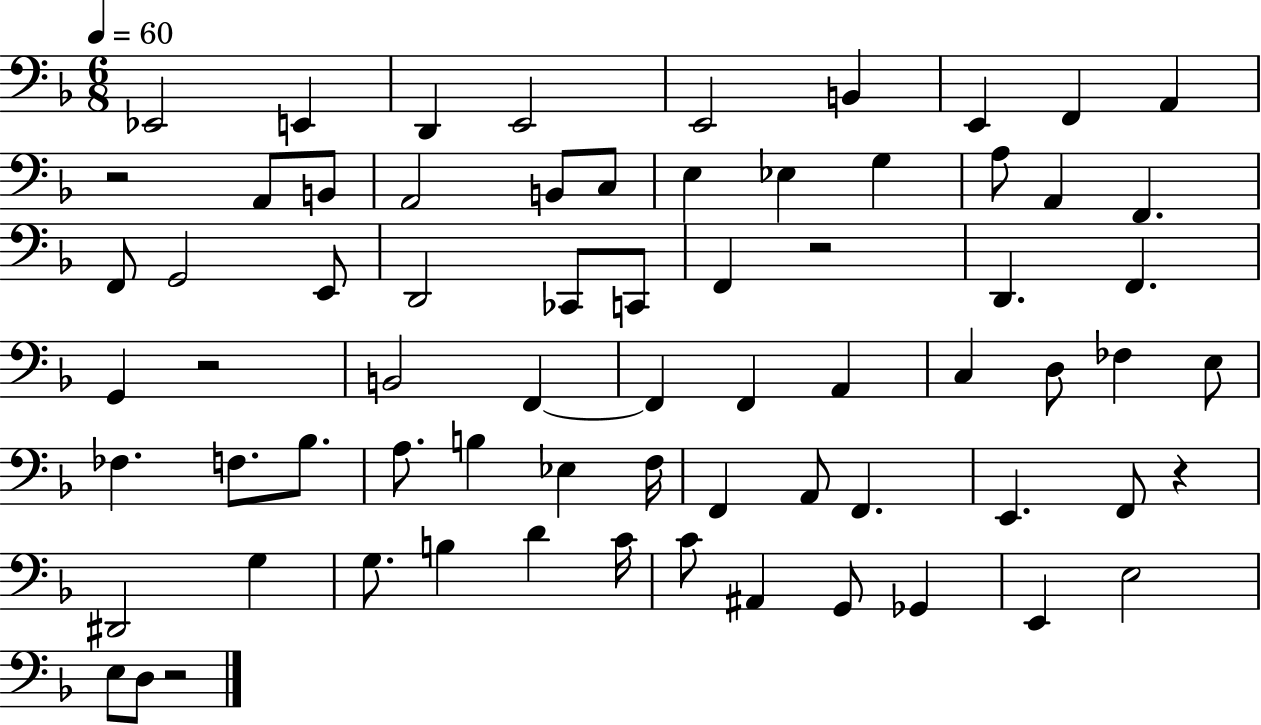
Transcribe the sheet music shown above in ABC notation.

X:1
T:
M:6/8
L:1/8
Q:1/4=60
K:F clef=bass
_E,,4 =E,,2 | D,,2 E,,4 | E,,4 =B,,2 | E,,2 F,,2 A,,2 |
z4 A,, =B,, | A,,4 =B,, C, | E,2 _E,2 G,2 | A, A,,2 F,,3 |
F,, G,,4 E,, | D,,4 _C,, =C,, | F,,2 z4 | D,,3 F,,3 |
G,,2 z4 | =B,,4 F,,2- | F,,2 F,,2 A,,2 | C,2 D, _F,2 E, |
_F,3 =F,3/2 B,3/2 | A,3/2 =B,2 _E,2 F,/2 | F,,2 A,, F,,3 | E,,3 F,, z2 |
^D,,4 G,2 | G,3/2 =B,2 D2 C/2 | C ^A,,2 G,, _G,,2 | E,,2 E,4 |
E, D, z4 |]